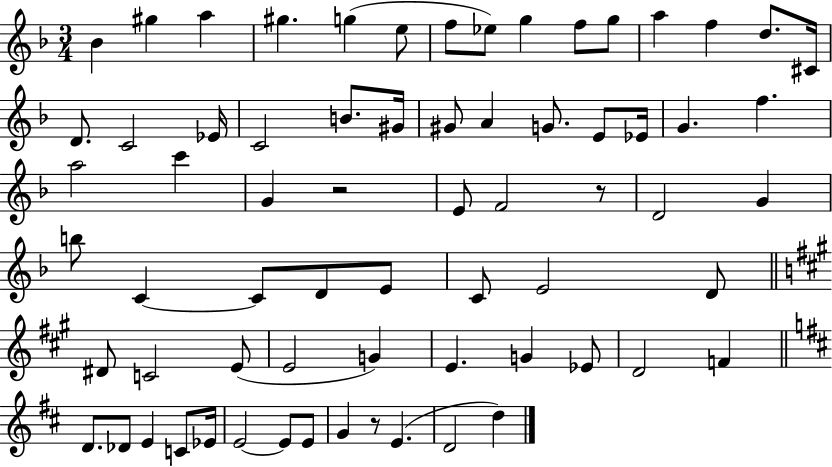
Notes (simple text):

Bb4/q G#5/q A5/q G#5/q. G5/q E5/e F5/e Eb5/e G5/q F5/e G5/e A5/q F5/q D5/e. C#4/s D4/e. C4/h Eb4/s C4/h B4/e. G#4/s G#4/e A4/q G4/e. E4/e Eb4/s G4/q. F5/q. A5/h C6/q G4/q R/h E4/e F4/h R/e D4/h G4/q B5/e C4/q C4/e D4/e E4/e C4/e E4/h D4/e D#4/e C4/h E4/e E4/h G4/q E4/q. G4/q Eb4/e D4/h F4/q D4/e. Db4/e E4/q C4/e Eb4/s E4/h E4/e E4/e G4/q R/e E4/q. D4/h D5/q